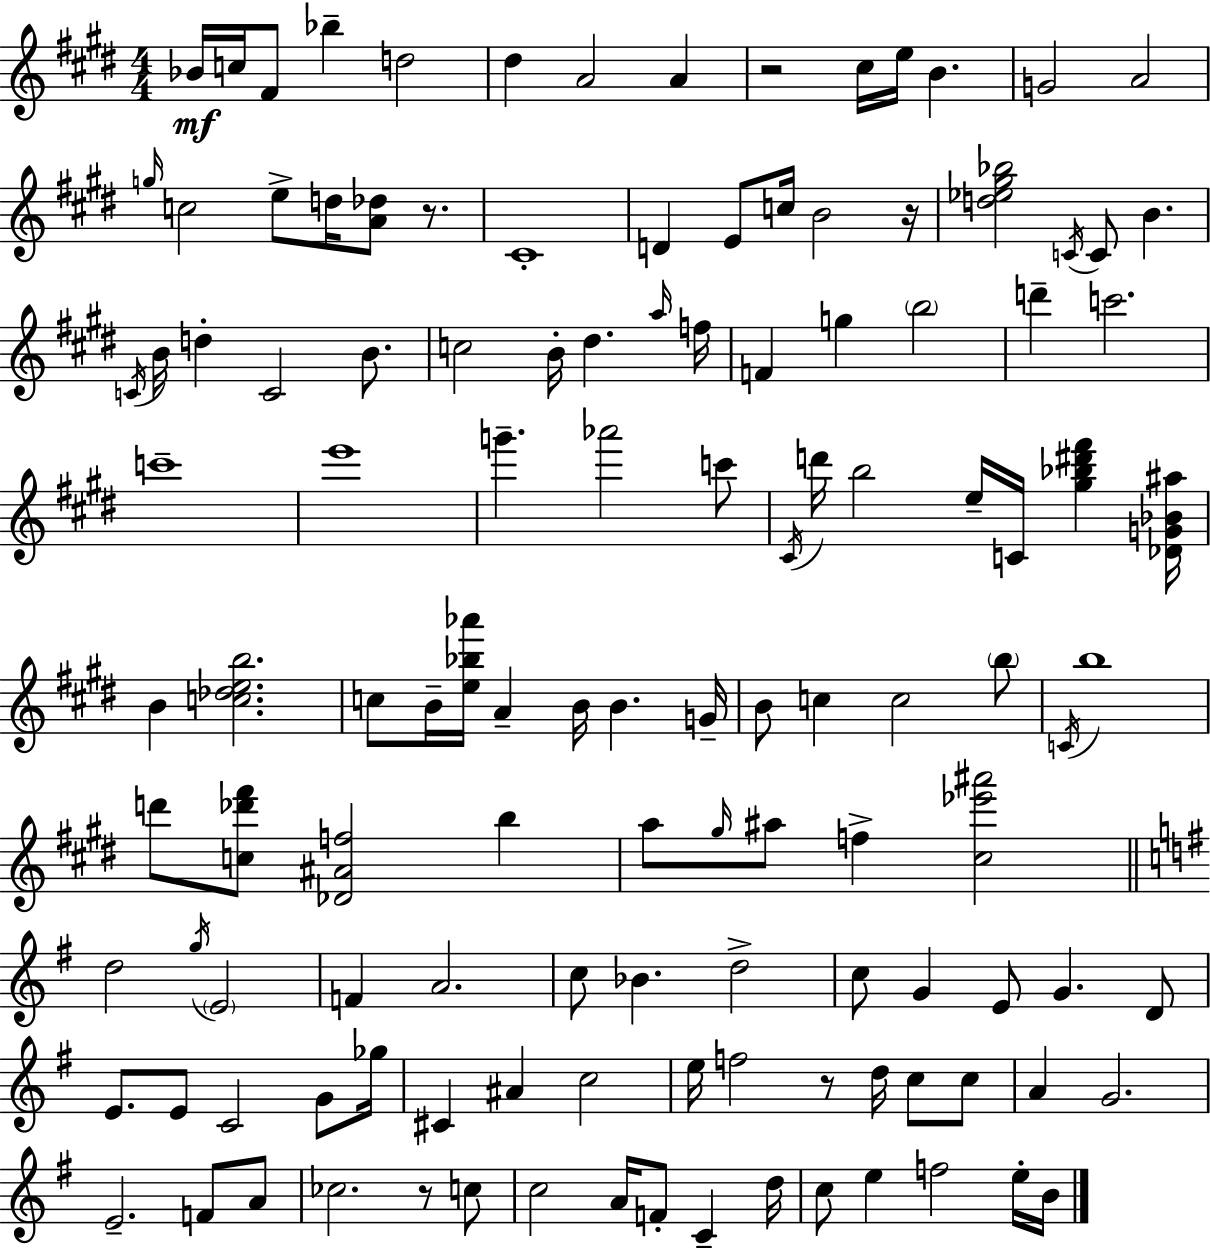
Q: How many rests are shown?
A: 5